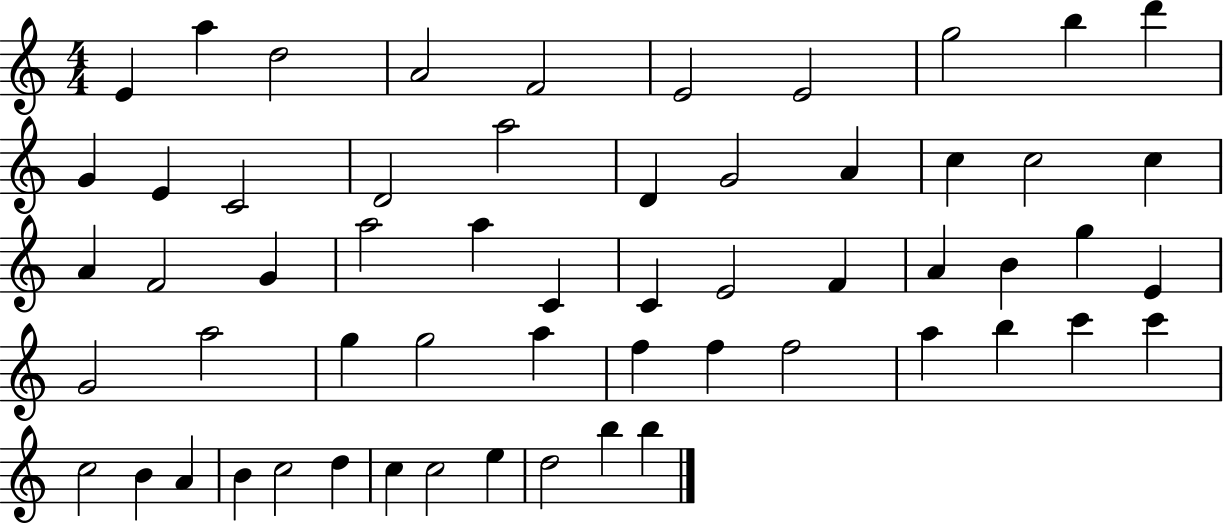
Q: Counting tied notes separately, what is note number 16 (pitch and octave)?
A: D4